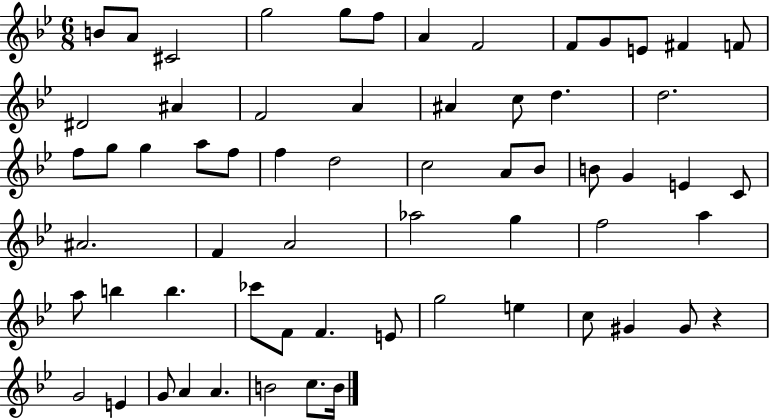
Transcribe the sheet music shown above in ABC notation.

X:1
T:
M:6/8
L:1/8
K:Bb
=B A ^C4 | g4 g f | A2 F4 | F G =E ^F2 =F |
^D4 ^A2 | F4 A2 | ^A2 c d3 | d6 |
f g g2 a f | f2 d4 | c4 A B | =B G2 =E2 C |
^A6 | F2 A4 | _a4 g2 | f4 a2 |
a =b2 =b3 | _c' F F3 =E | g4 =e2 | c ^G2 ^G z2 |
G4 =E2 | G A2 A3 | =B4 c3/2 =B/2 |]